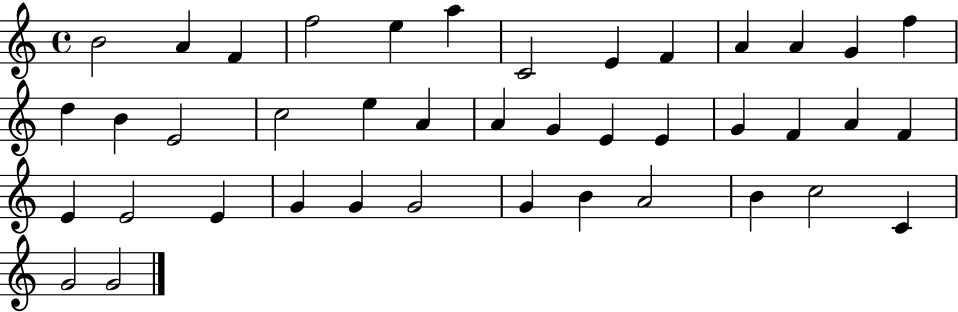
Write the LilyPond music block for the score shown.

{
  \clef treble
  \time 4/4
  \defaultTimeSignature
  \key c \major
  b'2 a'4 f'4 | f''2 e''4 a''4 | c'2 e'4 f'4 | a'4 a'4 g'4 f''4 | \break d''4 b'4 e'2 | c''2 e''4 a'4 | a'4 g'4 e'4 e'4 | g'4 f'4 a'4 f'4 | \break e'4 e'2 e'4 | g'4 g'4 g'2 | g'4 b'4 a'2 | b'4 c''2 c'4 | \break g'2 g'2 | \bar "|."
}